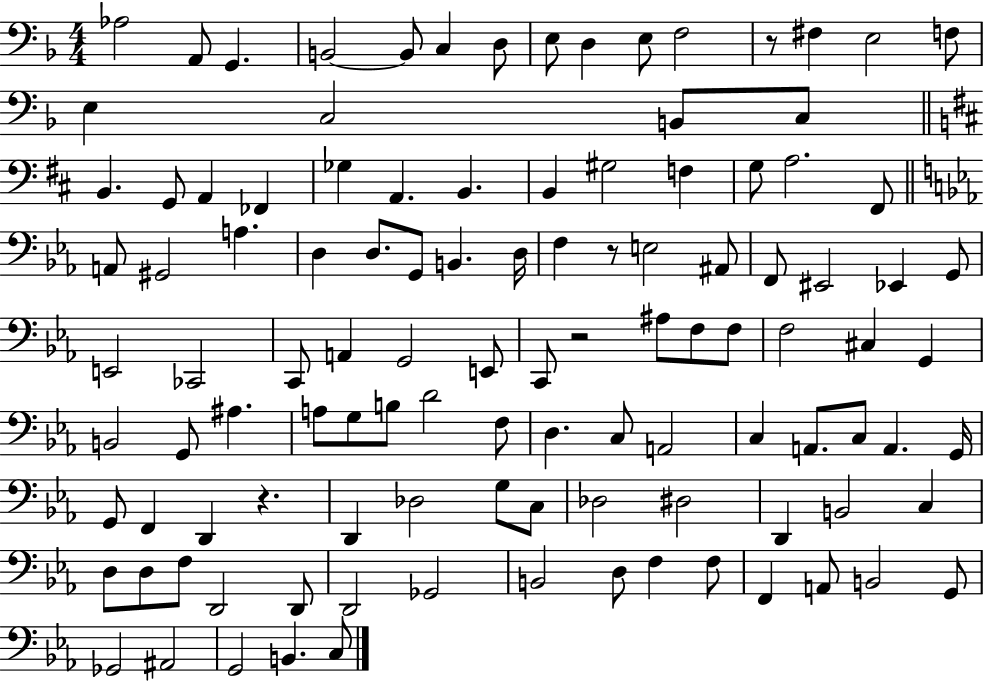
Ab3/h A2/e G2/q. B2/h B2/e C3/q D3/e E3/e D3/q E3/e F3/h R/e F#3/q E3/h F3/e E3/q C3/h B2/e C3/e B2/q. G2/e A2/q Fb2/q Gb3/q A2/q. B2/q. B2/q G#3/h F3/q G3/e A3/h. F#2/e A2/e G#2/h A3/q. D3/q D3/e. G2/e B2/q. D3/s F3/q R/e E3/h A#2/e F2/e E#2/h Eb2/q G2/e E2/h Cb2/h C2/e A2/q G2/h E2/e C2/e R/h A#3/e F3/e F3/e F3/h C#3/q G2/q B2/h G2/e A#3/q. A3/e G3/e B3/e D4/h F3/e D3/q. C3/e A2/h C3/q A2/e. C3/e A2/q. G2/s G2/e F2/q D2/q R/q. D2/q Db3/h G3/e C3/e Db3/h D#3/h D2/q B2/h C3/q D3/e D3/e F3/e D2/h D2/e D2/h Gb2/h B2/h D3/e F3/q F3/e F2/q A2/e B2/h G2/e Gb2/h A#2/h G2/h B2/q. C3/e